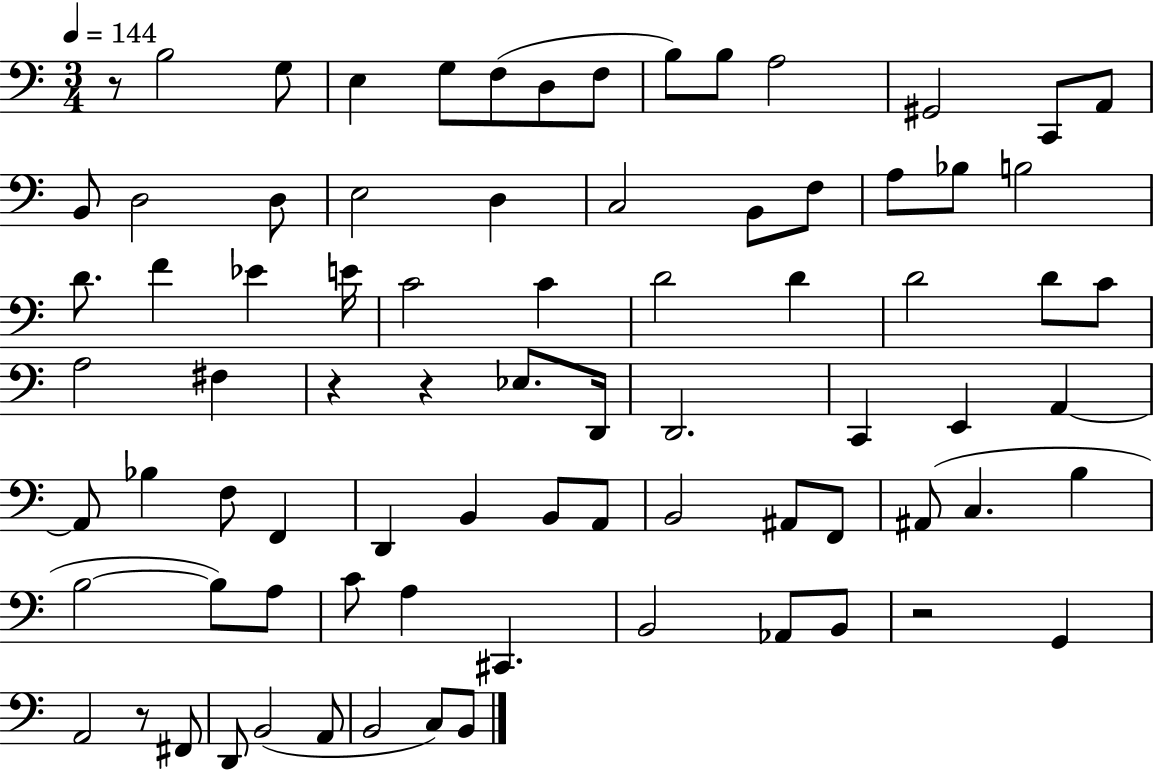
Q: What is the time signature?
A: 3/4